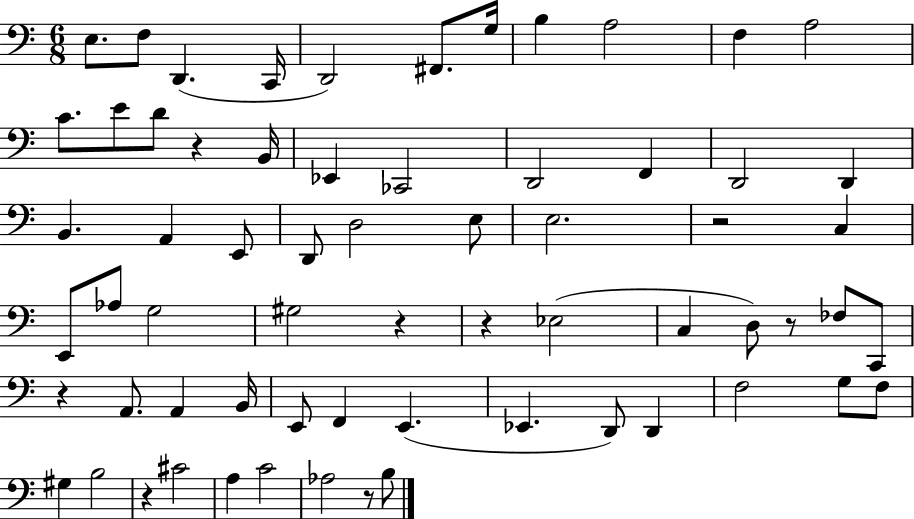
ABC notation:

X:1
T:
M:6/8
L:1/8
K:C clef=bass
E,3/2 F, (D,,3 C,,/2 | D,,4) ^F,,3/2 G,/2 | B,2 A,4 | F,2 A,4 |
C3/2 E D z2 B,,/2 | _E,,2 _C,,4 | D,,4 F,,2 | D,,4 D,,2 |
B,,3 A,,2 E,, | D,, D,4 E, | E,6 | z4 C,2 |
E,, _A, G,4 | ^G,4 z2 | z2 (_E,4 | C,2 D,) z _F, C,, |
z2 A,,3/2 A,,2 B,,/2 | E,, F,,2 (E,,3 | _E,,3 D,,) D,,2 | F,4 G, F, |
^G,2 B,4 | z2 ^C4 | A,2 C4 | _A,4 z B, |]